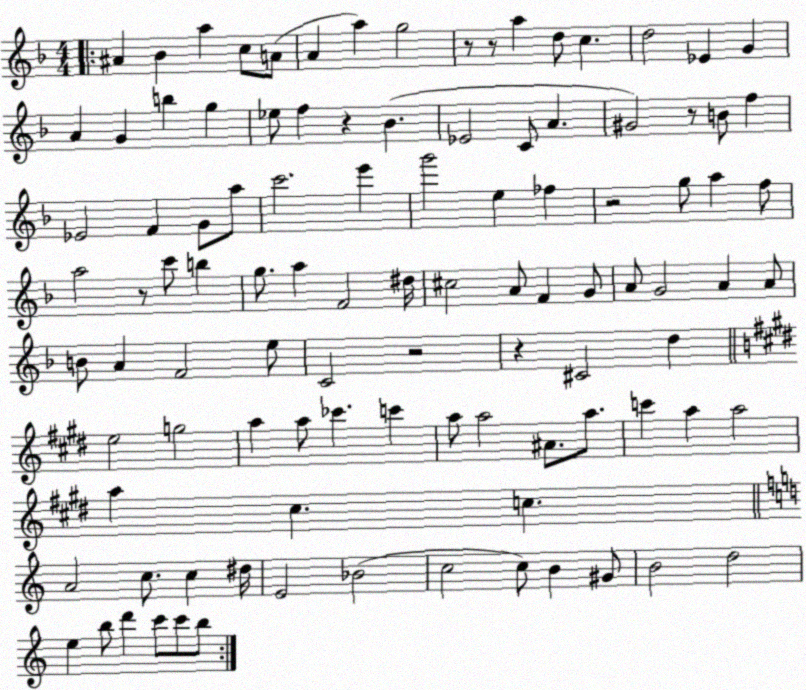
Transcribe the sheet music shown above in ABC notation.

X:1
T:
M:4/4
L:1/8
K:F
|: ^A2 B2 =a2 c (=A | A2 a2) g4 | z z a2 d c3 | d4 _E2 G2 |
A2 G2 =b2 g2 | _e f2 z2 (B3 | _E4 C A3 | ^G4) z =B f2 |
_E4 F2 G a | c'6 e'2 | g'4 e2 _f2 | z4 g a2 f |
a4 z c' =b2 | g3/2 a2 F4 ^d/2 | ^c4 A F2 G | A G4 A2 A |
=B A2 F4 e | C4 z4 | z2 ^C4 d2 ||
K:E
e4 =g4 | a2 a _c'3 =c'2 | a a4 ^A3/2 =a3/2 | =c'2 a2 a4 |
a2 c3 =c3 ||
K:C
A4 c3/2 c2 ^d/2 | E4 (_B4 | c4 c) B2 ^G | B4 d4 |
e2 b d'2 c' c' b :|